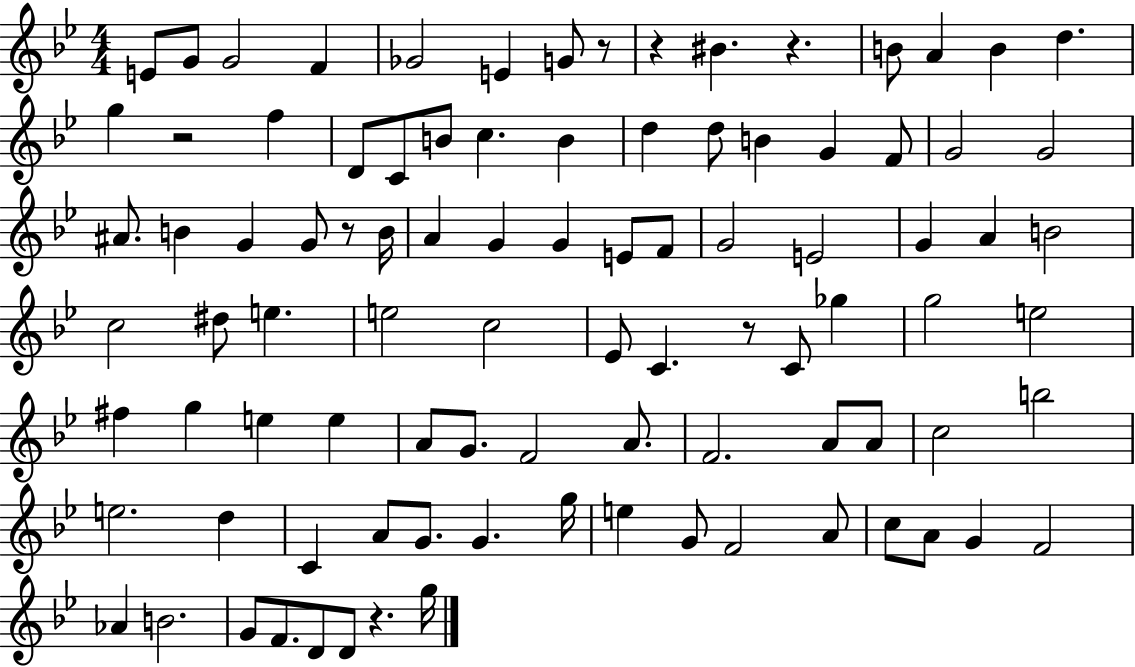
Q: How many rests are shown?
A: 7